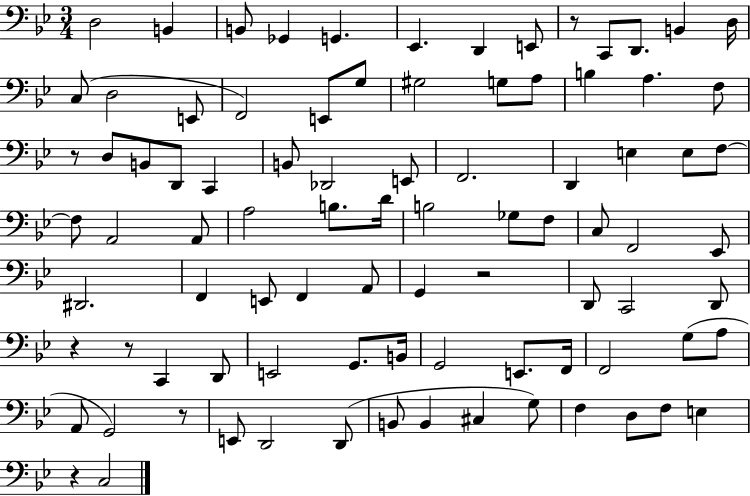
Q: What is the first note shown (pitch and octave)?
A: D3